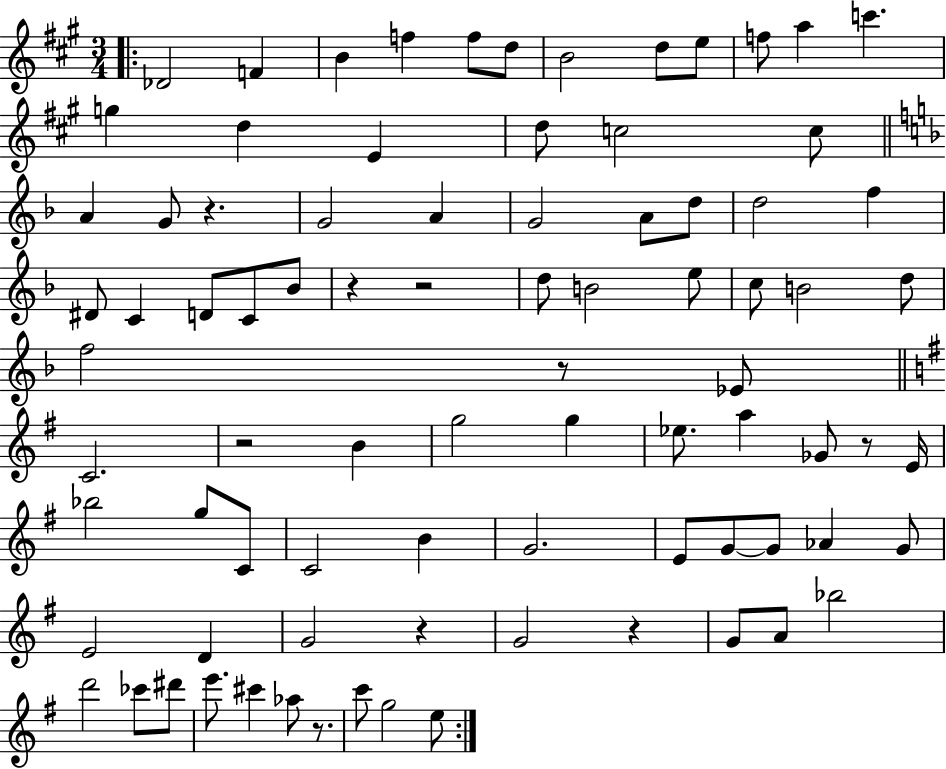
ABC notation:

X:1
T:
M:3/4
L:1/8
K:A
|: _D4 =F2 | B2 =f2 =f d | B4 d e | =f a2 =c'3 |
=g2 d2 E2 | d =c4 =c ||
K:Dm
A2 G z3 | G4 A2 | G4 A d | d4 f2 |
^D C2 =D C B | z2 z4 | d =B4 e | c =B4 d |
f4 z _E ||
K:G
C6 | z4 B2 | g4 g2 | _e3/2 a2 _G z =E/2 |
_b4 g C | C4 B2 | G6 | E G- G _A2 G |
E4 D2 | G4 z2 | G4 z2 | G A _b4 |
d'4 _c' ^d' | e'3/2 ^c'2 _a z3/2 | c' g4 e :|